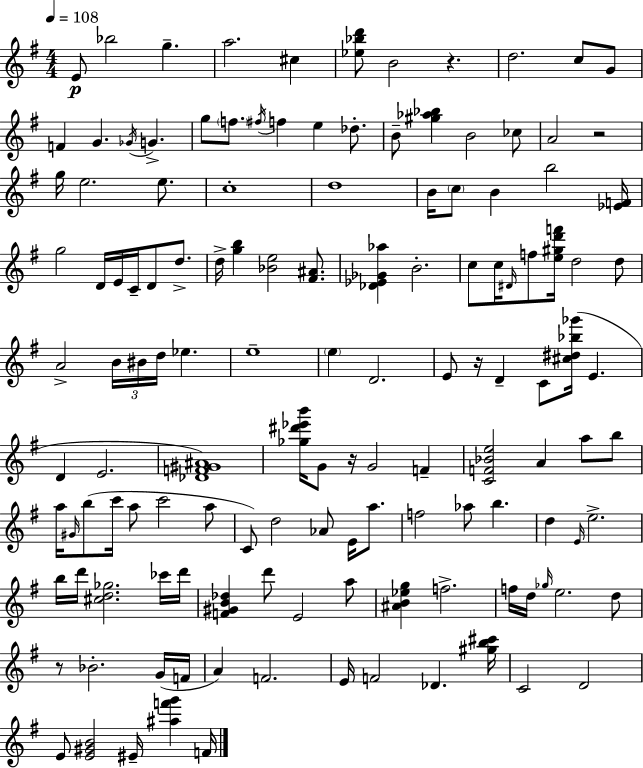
X:1
T:
M:4/4
L:1/8
Q:1/4=108
K:G
!p!E _b4 !tenuto!g3 | a6 ^c2 | [_e_bd'] =B4 z3 | d6 c G |
=F2 G3 {/_G/2} !accent!=G3 | g =f3/2 {/^f/2} =f2 e2 ._d3/2 | !tenuto!B [^g_a_b]2 =B4 _c | A4 z4 |
g/2 e6 e3/2 | .c8 | d8 | B/2 c B2 b4 [_E=F]/2 |
g4 D/2 E/2 !tenuto!C/2 D !accent!d3/2 | !accent!d/2 [gb]2 [_Be]4 [F^A]3/2 | [_D_E_G_a]2 .B6 | c c/2 {^D/2} =f [e^g=d'=f']/2 =d4 =d |
!accent!A4 (3B/2 ^B/2 d/2 _e3 | !tenuto!e8 | e2 D6 | E z/2 !tenuto!D2 C ([^c^d_b_g']/2 E3 |
D2 E6 | [_D=F^G^A]8) | [_g^d'_e'b']/2 =G z/2 =G4 !tenuto!=F2 | [C=F_Be]4 A2 a =b |
a/2 {^G/2} (b c'/2 a c'4 a | C) d4 _A E/2 =a3/2 | =f4 _a b3 | d2 {E/2} !accent!e6 |
b/2 d'/2 [^cd_g]6 _c'/2 d'/2 | [=F^GB_d]2 =d' E4 a | [^AB_eg]2 !accent!=f6 | =f/2 d/2 {_g/2} e6 d |
z ._B6 (G/2 =F/2 | A2) =F6 | E/2 =F4 _D3 [^gb^c']/2 | C4 D4 |
E [E^GB]4 !tenuto!^E/2 [^a=f'=g']2 =F/2 |]